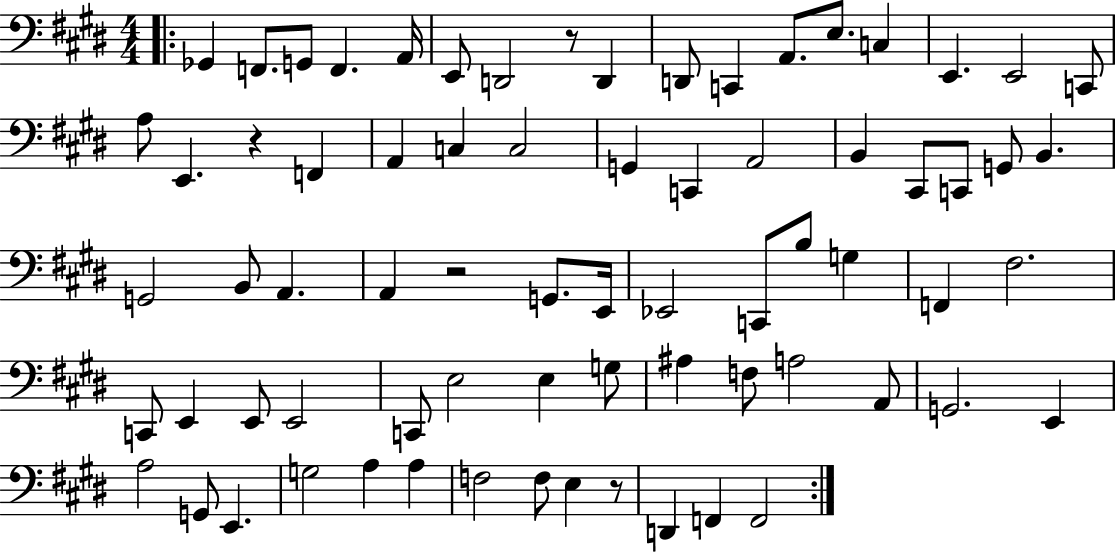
{
  \clef bass
  \numericTimeSignature
  \time 4/4
  \key e \major
  \repeat volta 2 { \bar ".|:" ges,4 f,8. g,8 f,4. a,16 | e,8 d,2 r8 d,4 | d,8 c,4 a,8. e8. c4 | e,4. e,2 c,8 | \break a8 e,4. r4 f,4 | a,4 c4 c2 | g,4 c,4 a,2 | b,4 cis,8 c,8 g,8 b,4. | \break g,2 b,8 a,4. | a,4 r2 g,8. e,16 | ees,2 c,8 b8 g4 | f,4 fis2. | \break c,8 e,4 e,8 e,2 | c,8 e2 e4 g8 | ais4 f8 a2 a,8 | g,2. e,4 | \break a2 g,8 e,4. | g2 a4 a4 | f2 f8 e4 r8 | d,4 f,4 f,2 | \break }
}